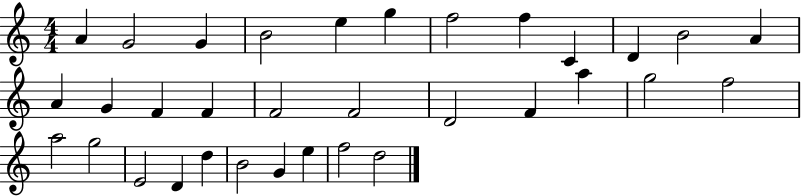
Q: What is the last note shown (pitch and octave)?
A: D5